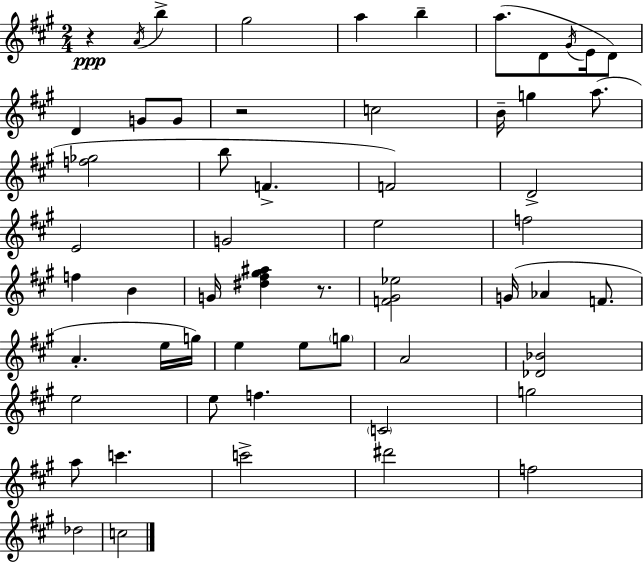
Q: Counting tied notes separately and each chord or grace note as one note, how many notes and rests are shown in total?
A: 57